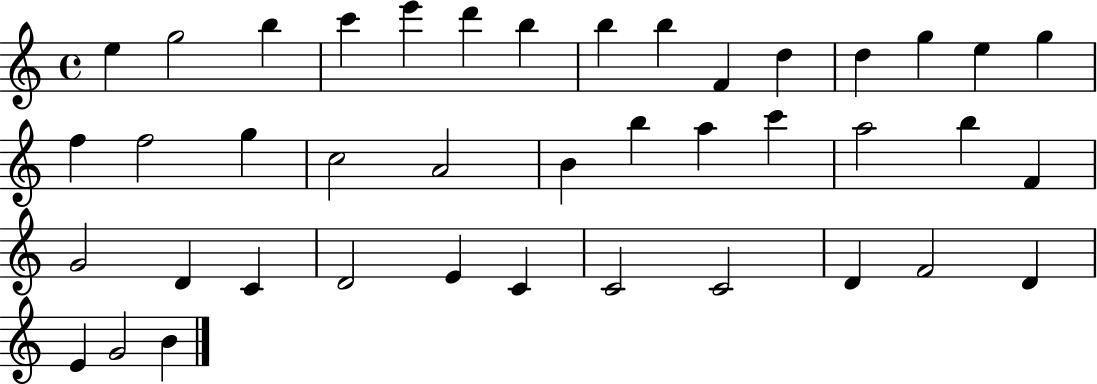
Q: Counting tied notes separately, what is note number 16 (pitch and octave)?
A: F5